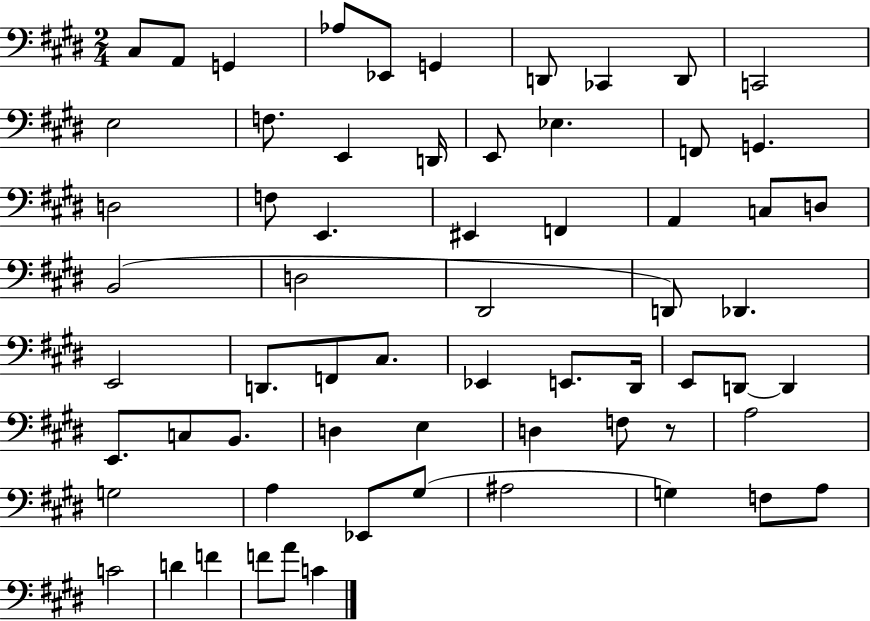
X:1
T:
M:2/4
L:1/8
K:E clef=bass
C, A,, =G,,2 | _A, _E,, =G,,2 | =D,, _C,,2 =D,, | =C,,4 |
E,4 | =F,3/2 E,,2 =D,,/2 | E,, _E,3 | =F,, =G,,3 |
=D,4 | =F, E,,3 | ^E,,2 =F,,2 | A,,2 =C, =D, |
(B,,4 | =D,4 | D,,4 | =D,,) _D,,3 |
E,,4 | =D,,3/2 =F,, C,3/2 | _E,,2 =E,,3/2 D,,/2 | E,, =D,,- =D,,2 |
E,,3/2 =C, B,,3/2 | =D,2 E,2 | =D,2 =F, z | A,4 |
=G,4 | A,2 _E,, (G, | ^A,4 | =G,2) =F, A, |
=C4 | =D2 =F2 | =F A =C2 |]